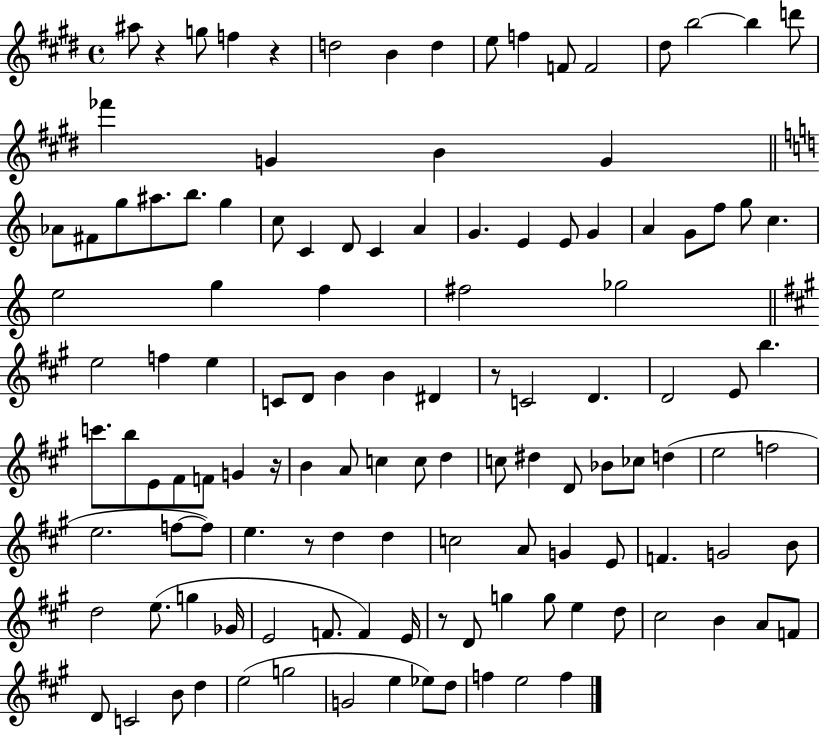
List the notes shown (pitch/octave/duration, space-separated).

A#5/e R/q G5/e F5/q R/q D5/h B4/q D5/q E5/e F5/q F4/e F4/h D#5/e B5/h B5/q D6/e Fb6/q G4/q B4/q G4/q Ab4/e F#4/e G5/e A#5/e. B5/e. G5/q C5/e C4/q D4/e C4/q A4/q G4/q. E4/q E4/e G4/q A4/q G4/e F5/e G5/e C5/q. E5/h G5/q F5/q F#5/h Gb5/h E5/h F5/q E5/q C4/e D4/e B4/q B4/q D#4/q R/e C4/h D4/q. D4/h E4/e B5/q. C6/e. B5/e E4/e F#4/e F4/e G4/q R/s B4/q A4/e C5/q C5/e D5/q C5/e D#5/q D4/e Bb4/e Cb5/e D5/q E5/h F5/h E5/h. F5/e F5/e E5/q. R/e D5/q D5/q C5/h A4/e G4/q E4/e F4/q. G4/h B4/e D5/h E5/e. G5/q Gb4/s E4/h F4/e. F4/q E4/s R/e D4/e G5/q G5/e E5/q D5/e C#5/h B4/q A4/e F4/e D4/e C4/h B4/e D5/q E5/h G5/h G4/h E5/q Eb5/e D5/e F5/q E5/h F5/q